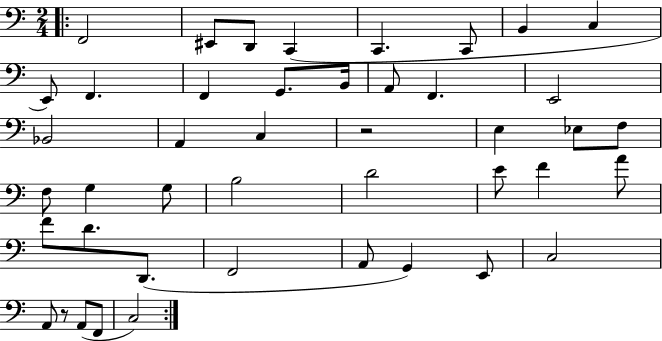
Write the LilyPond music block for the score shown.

{
  \clef bass
  \numericTimeSignature
  \time 2/4
  \key c \major
  \repeat volta 2 { \bar ".|:" f,2 | eis,8 d,8 c,4( | c,4. c,8 | b,4 c4 | \break e,8) f,4. | f,4 g,8. b,16 | a,8 f,4. | e,2 | \break bes,2 | a,4 c4 | r2 | e4 ees8 f8 | \break f8 g4 g8 | b2 | d'2 | e'8 f'4 a'8 | \break f'8 d'8. d,8.( | f,2 | a,8 g,4) e,8 | c2 | \break a,8 r8 a,8( f,8 | c2) | }
}